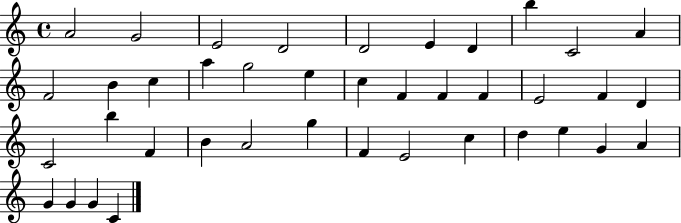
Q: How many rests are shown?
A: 0